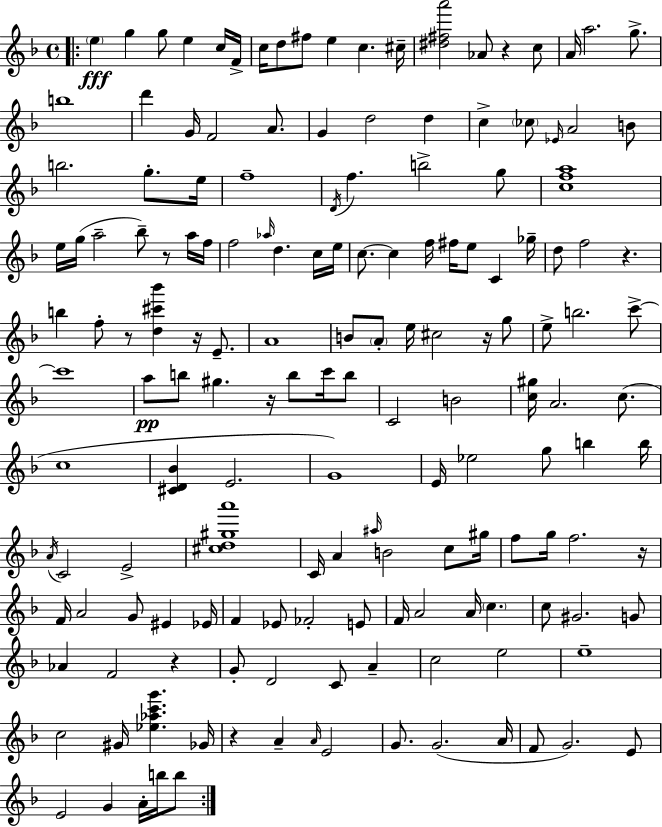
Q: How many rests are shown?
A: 10